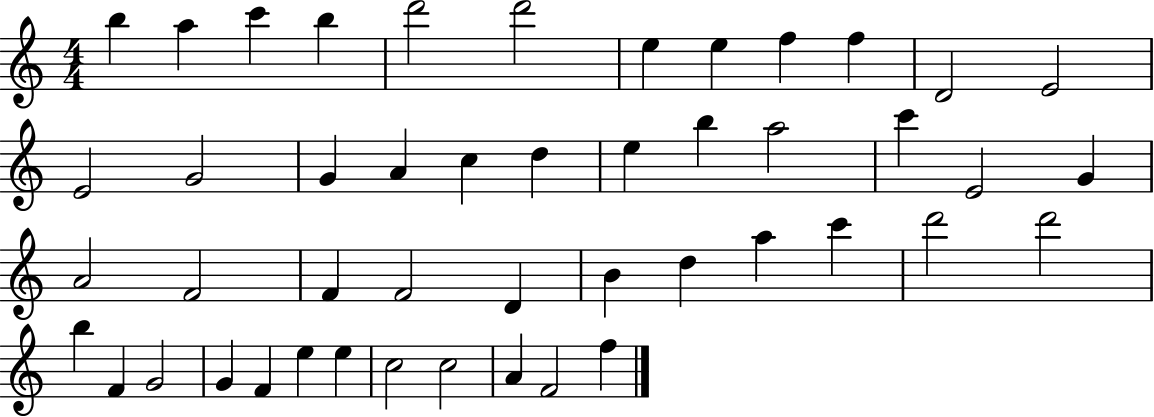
{
  \clef treble
  \numericTimeSignature
  \time 4/4
  \key c \major
  b''4 a''4 c'''4 b''4 | d'''2 d'''2 | e''4 e''4 f''4 f''4 | d'2 e'2 | \break e'2 g'2 | g'4 a'4 c''4 d''4 | e''4 b''4 a''2 | c'''4 e'2 g'4 | \break a'2 f'2 | f'4 f'2 d'4 | b'4 d''4 a''4 c'''4 | d'''2 d'''2 | \break b''4 f'4 g'2 | g'4 f'4 e''4 e''4 | c''2 c''2 | a'4 f'2 f''4 | \break \bar "|."
}